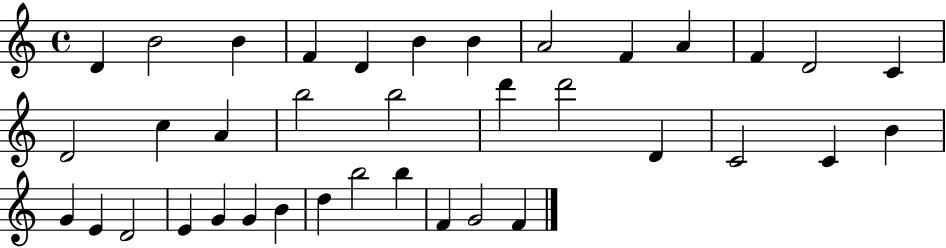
D4/q B4/h B4/q F4/q D4/q B4/q B4/q A4/h F4/q A4/q F4/q D4/h C4/q D4/h C5/q A4/q B5/h B5/h D6/q D6/h D4/q C4/h C4/q B4/q G4/q E4/q D4/h E4/q G4/q G4/q B4/q D5/q B5/h B5/q F4/q G4/h F4/q